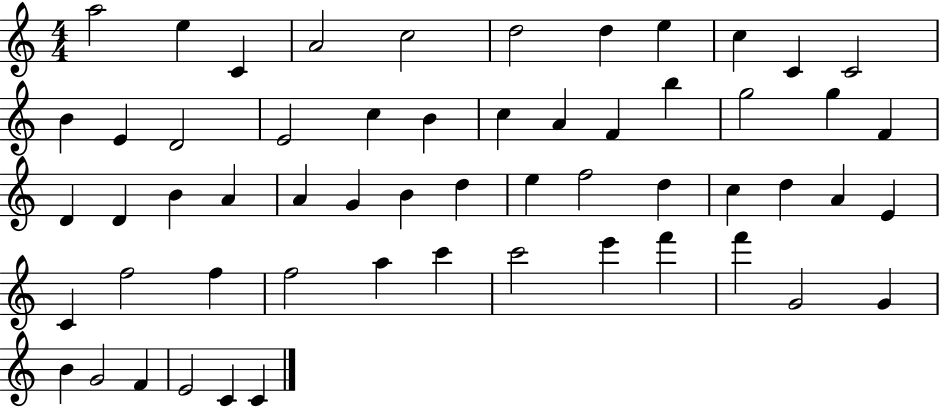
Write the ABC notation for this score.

X:1
T:
M:4/4
L:1/8
K:C
a4 e2 C2 | A4 c4 | d4 d2 e2 | c2 C2 C4 |
B2 E2 D4 | E4 c2 B2 | c2 A2 F2 b2 | g4 g2 F2 |
D2 D2 B2 A2 | A2 G2 B2 d2 | e2 f4 d2 | c2 d2 A2 E2 |
C2 f4 f2 | f4 a2 c'2 | c'4 e'2 f'2 | f'2 G4 G2 |
B2 G4 F2 | E4 C2 C2 |]